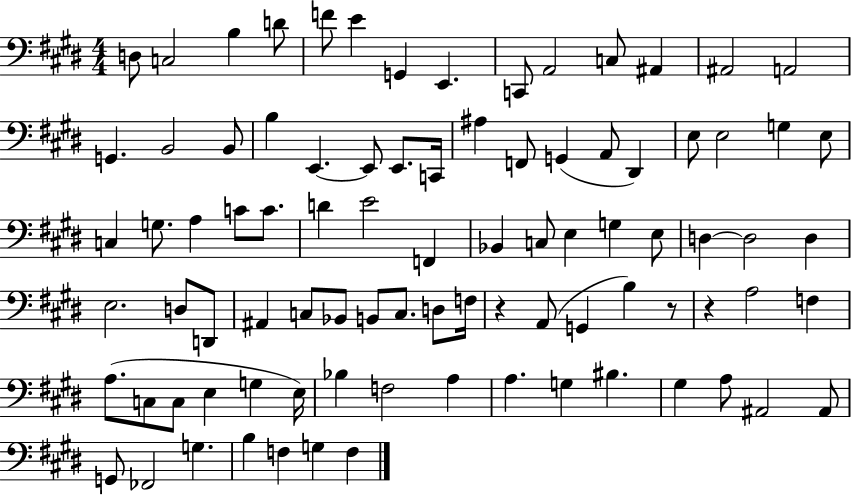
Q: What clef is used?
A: bass